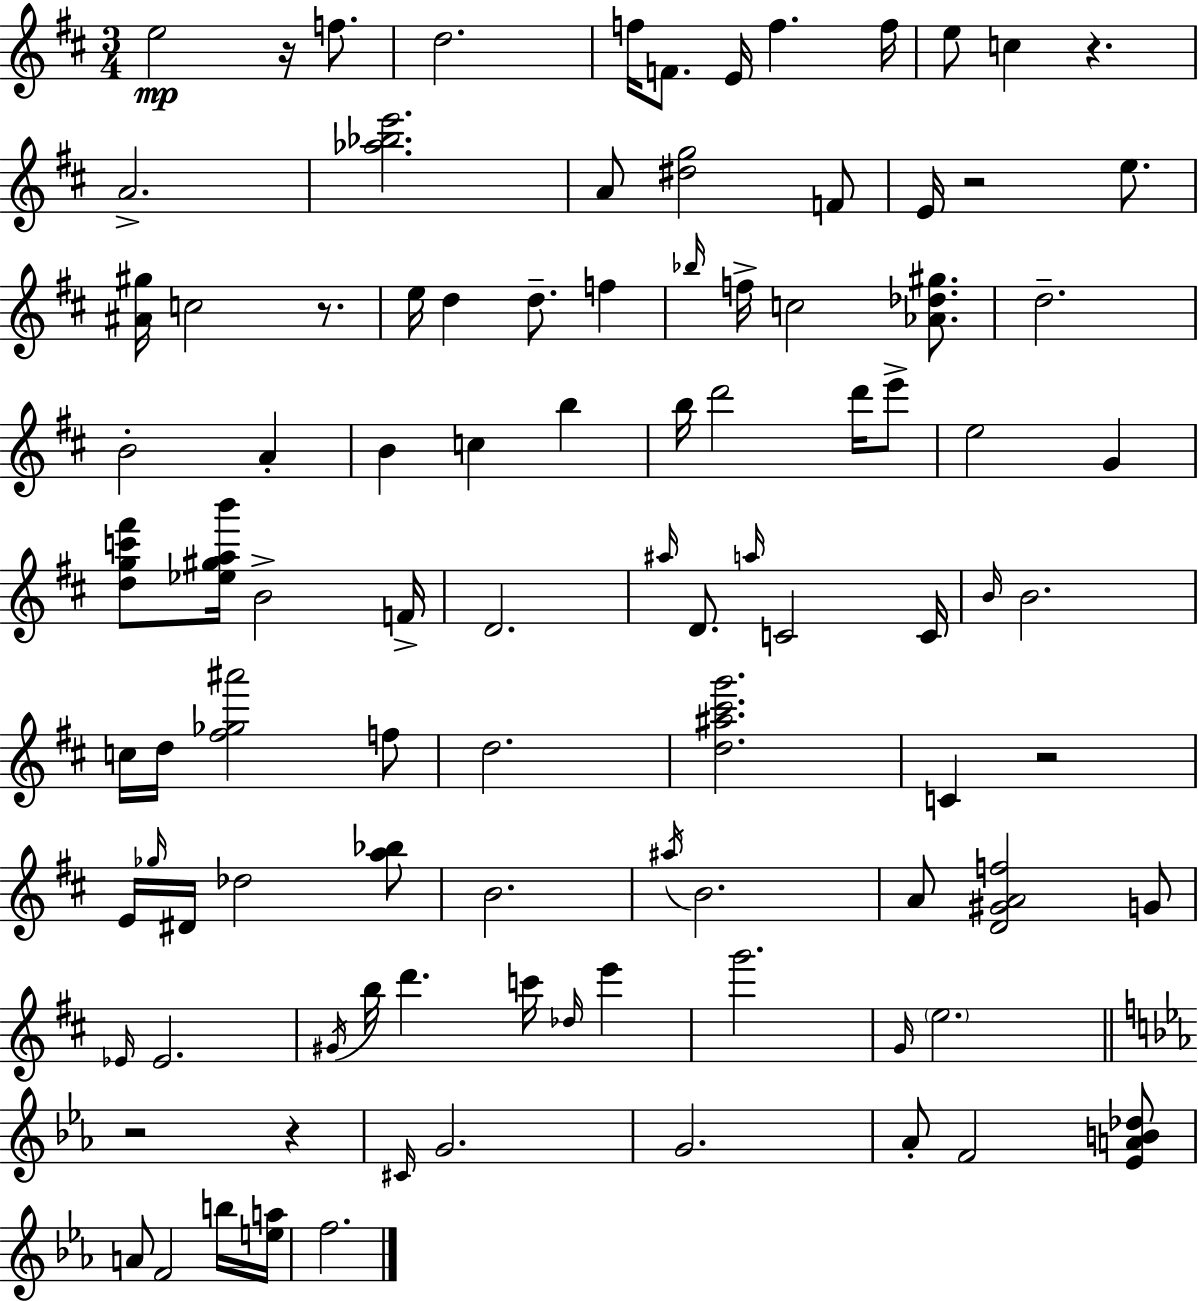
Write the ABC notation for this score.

X:1
T:
M:3/4
L:1/8
K:D
!mp!e4 z/2 =f3/2 | d6 | =f/2 =F3/2 E/2 =f3 =f/2 | e =c2 z3 |
!accent!A6 | [_a_be']6 | A [^dg]4 =F | E/2 z4 e3/2 |
[^A^g]/2 =c4 z3/2 | e/2 d2 !tenuto!d3/2 =f2 | {_b/2} !accent!=f/2 =c4 [_A_d^g]3/2 | !tenuto!d6 |
.B4 .A2 | B2 =c2 b2 | b/2 d'4 d'/2 !accent!e' | e4 G2 |
[dg=c'f'] [_e^gab']/2 !accent!B4 !accent!=F/2 | D6 | {^a/2} D3/2 {=a/2} =C4 =C/2 | {B/2} B6 |
=c/2 d/2 [f_g^a']4 =f | d6 | [d^ac'g']6 | =C2 z4 |
E/2 {_g/2} ^D/2 _d4 [a_b] | B6 | {/^a/2} B6 | A [D^GA=f]4 =G |
{_E/2} _E6 | {/^G/2} b/2 d'3 =c'/2 {_d/2} e'2 | g'6 | {G/2} e6 ||
K:Cm
z4 z2 | {^C/2} G6 | G6 | .A F4 [E=A=B_d] |
=A F4 =b/2 [=e=a]/2 | f6 |]